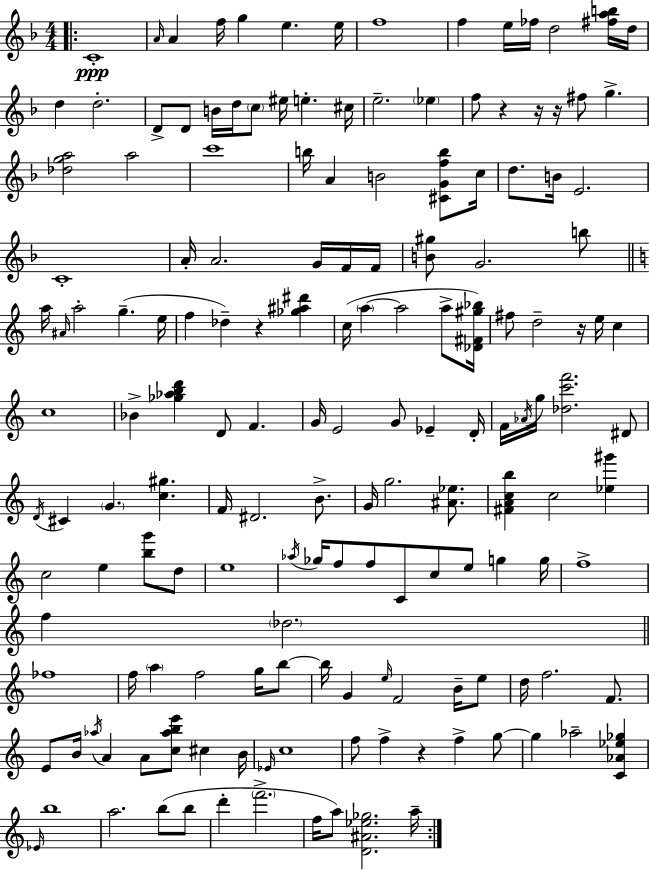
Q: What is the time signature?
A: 4/4